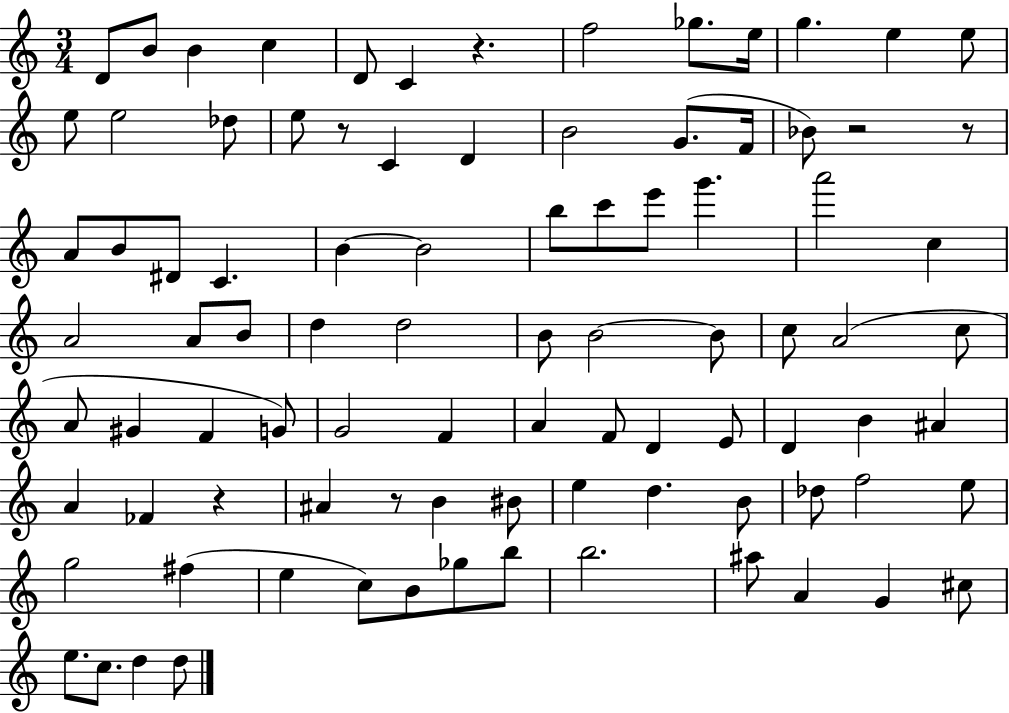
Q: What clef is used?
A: treble